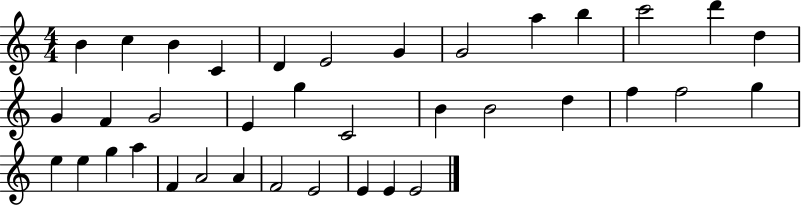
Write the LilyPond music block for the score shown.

{
  \clef treble
  \numericTimeSignature
  \time 4/4
  \key c \major
  b'4 c''4 b'4 c'4 | d'4 e'2 g'4 | g'2 a''4 b''4 | c'''2 d'''4 d''4 | \break g'4 f'4 g'2 | e'4 g''4 c'2 | b'4 b'2 d''4 | f''4 f''2 g''4 | \break e''4 e''4 g''4 a''4 | f'4 a'2 a'4 | f'2 e'2 | e'4 e'4 e'2 | \break \bar "|."
}